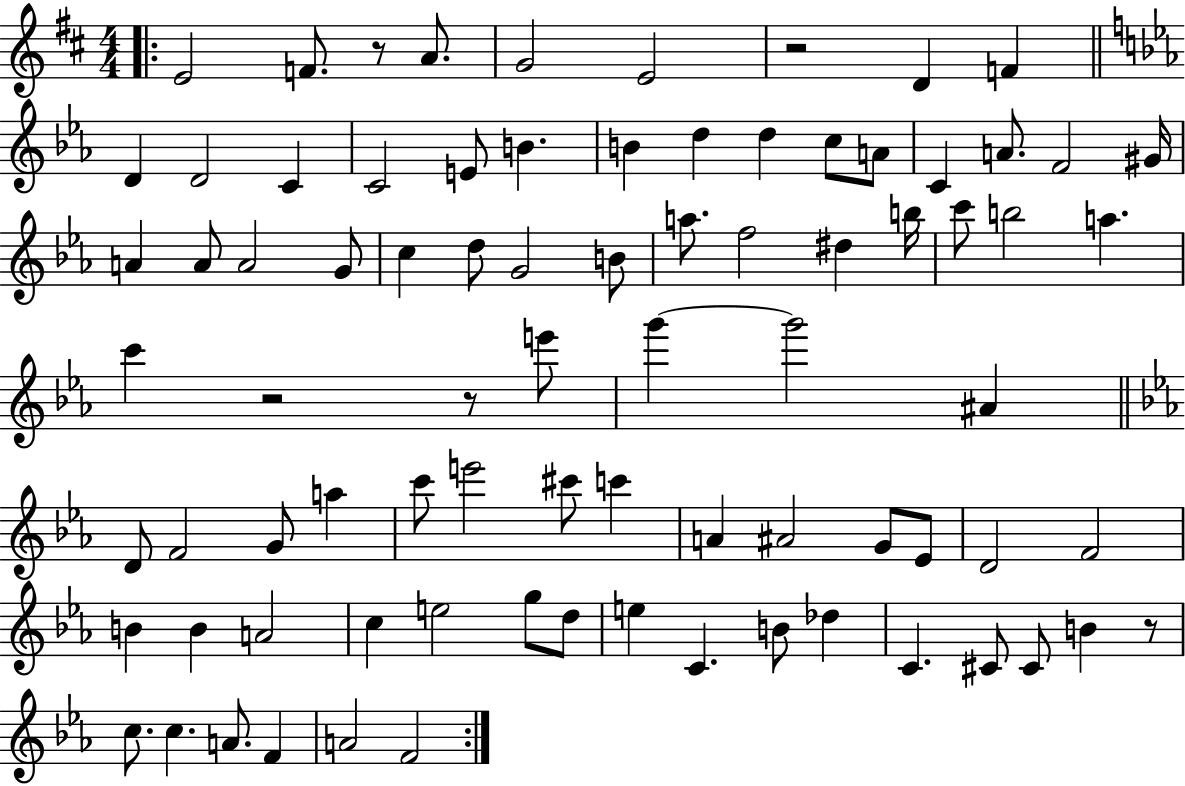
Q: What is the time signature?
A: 4/4